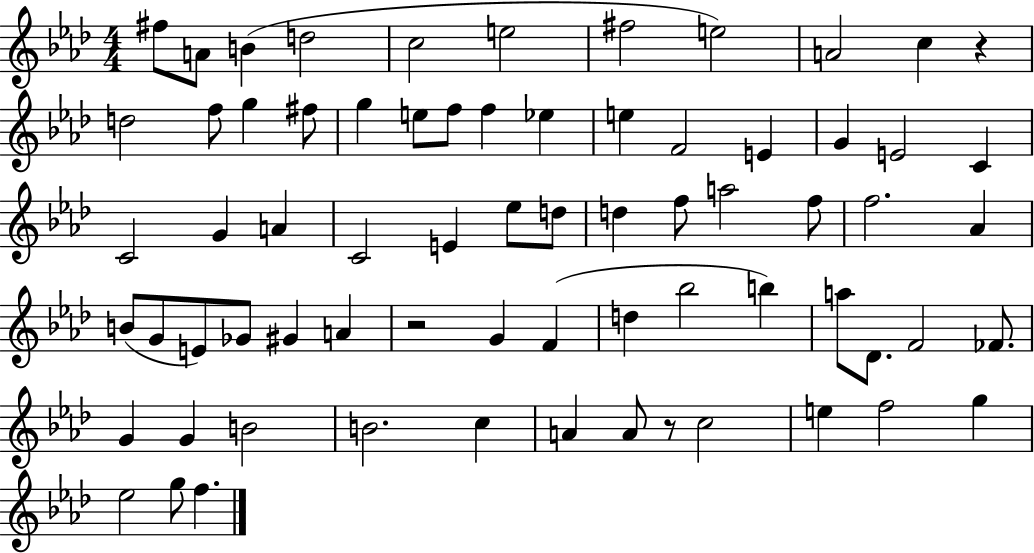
{
  \clef treble
  \numericTimeSignature
  \time 4/4
  \key aes \major
  fis''8 a'8 b'4( d''2 | c''2 e''2 | fis''2 e''2) | a'2 c''4 r4 | \break d''2 f''8 g''4 fis''8 | g''4 e''8 f''8 f''4 ees''4 | e''4 f'2 e'4 | g'4 e'2 c'4 | \break c'2 g'4 a'4 | c'2 e'4 ees''8 d''8 | d''4 f''8 a''2 f''8 | f''2. aes'4 | \break b'8( g'8 e'8) ges'8 gis'4 a'4 | r2 g'4 f'4( | d''4 bes''2 b''4) | a''8 des'8. f'2 fes'8. | \break g'4 g'4 b'2 | b'2. c''4 | a'4 a'8 r8 c''2 | e''4 f''2 g''4 | \break ees''2 g''8 f''4. | \bar "|."
}